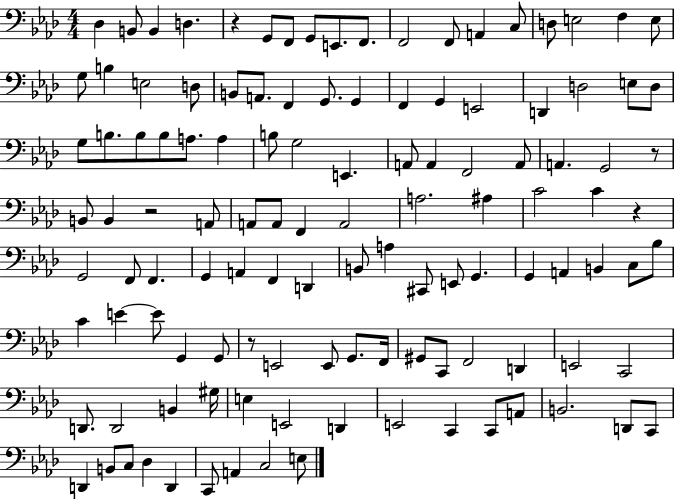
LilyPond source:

{
  \clef bass
  \numericTimeSignature
  \time 4/4
  \key aes \major
  des4 b,8 b,4 d4. | r4 g,8 f,8 g,8 e,8. f,8. | f,2 f,8 a,4 c8 | d8 e2 f4 e8 | \break g8 b4 e2 d8 | b,8 a,8. f,4 g,8. g,4 | f,4 g,4 e,2 | d,4 d2 e8 d8 | \break g8 b8. b8 b8 a8. a4 | b8 g2 e,4. | a,8 a,4 f,2 a,8 | a,4. g,2 r8 | \break b,8 b,4 r2 a,8 | a,8 a,8 f,4 a,2 | a2. ais4 | c'2 c'4 r4 | \break g,2 f,8 f,4. | g,4 a,4 f,4 d,4 | b,8 a4 cis,8 e,8 g,4. | g,4 a,4 b,4 c8 bes8 | \break c'4 e'4~ e'8 g,4 g,8 | r8 e,2 e,8 g,8. f,16 | gis,8 c,8 f,2 d,4 | e,2 c,2 | \break d,8. d,2 b,4 gis16 | e4 e,2 d,4 | e,2 c,4 c,8 a,8 | b,2. d,8 c,8 | \break d,4 b,8 c8 des4 d,4 | c,8 a,4 c2 e8 | \bar "|."
}